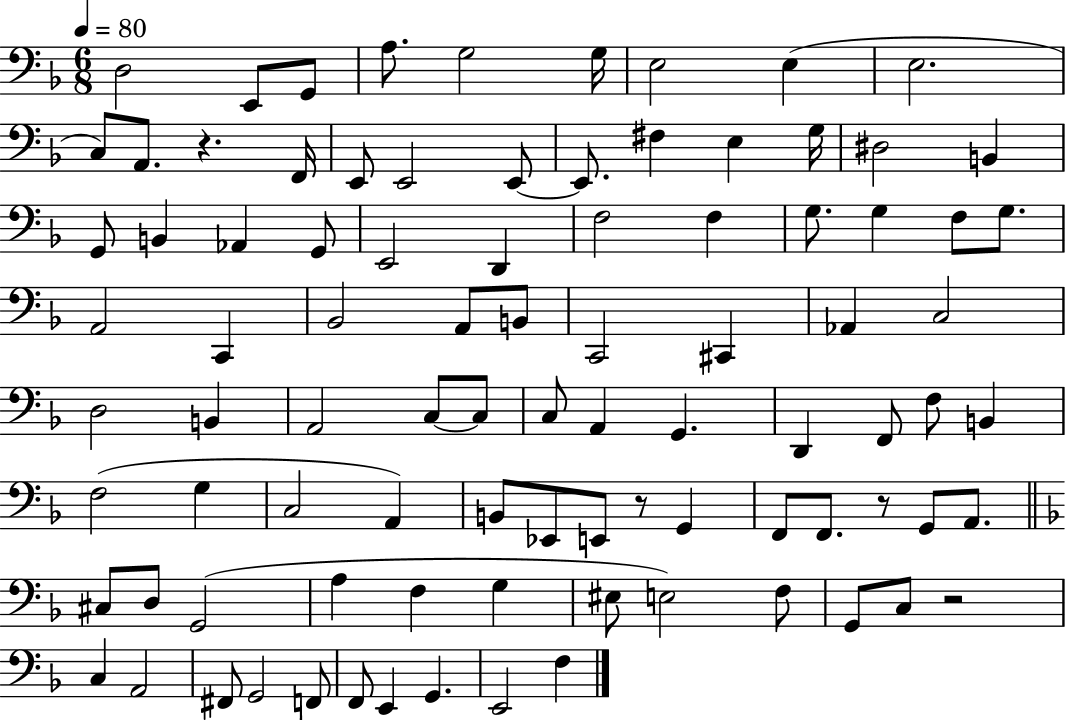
{
  \clef bass
  \numericTimeSignature
  \time 6/8
  \key f \major
  \tempo 4 = 80
  d2 e,8 g,8 | a8. g2 g16 | e2 e4( | e2. | \break c8) a,8. r4. f,16 | e,8 e,2 e,8~ | e,8. fis4 e4 g16 | dis2 b,4 | \break g,8 b,4 aes,4 g,8 | e,2 d,4 | f2 f4 | g8. g4 f8 g8. | \break a,2 c,4 | bes,2 a,8 b,8 | c,2 cis,4 | aes,4 c2 | \break d2 b,4 | a,2 c8~ c8 | c8 a,4 g,4. | d,4 f,8 f8 b,4 | \break f2( g4 | c2 a,4) | b,8 ees,8 e,8 r8 g,4 | f,8 f,8. r8 g,8 a,8. | \break \bar "||" \break \key d \minor cis8 d8 g,2( | a4 f4 g4 | eis8 e2) f8 | g,8 c8 r2 | \break c4 a,2 | fis,8 g,2 f,8 | f,8 e,4 g,4. | e,2 f4 | \break \bar "|."
}